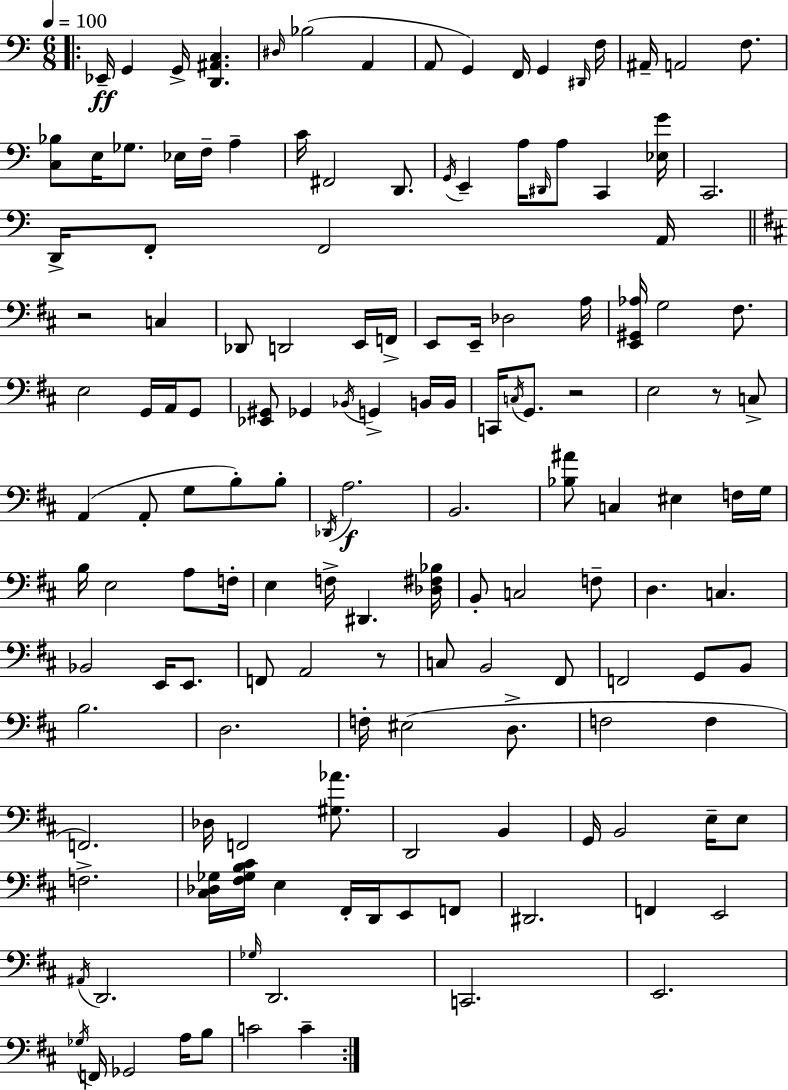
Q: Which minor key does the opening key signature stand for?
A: A minor